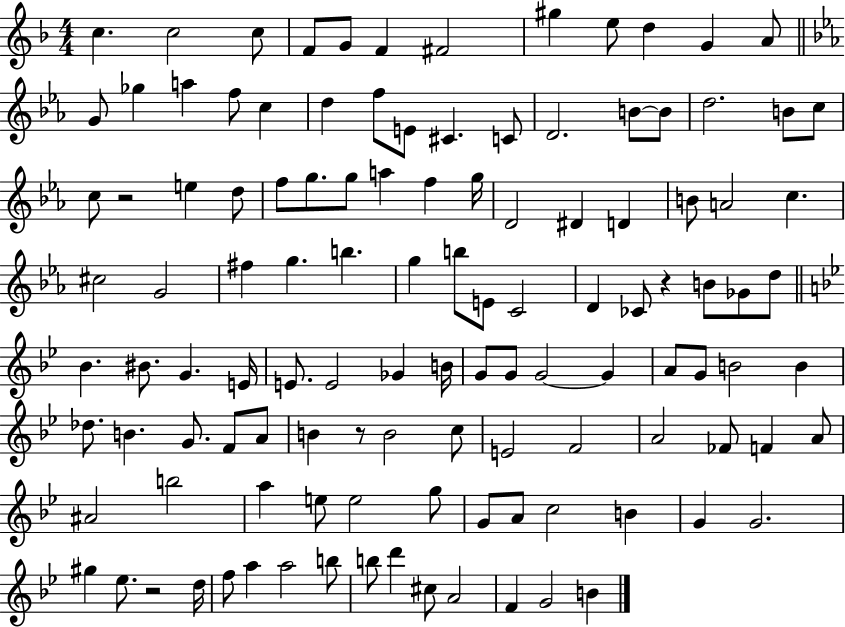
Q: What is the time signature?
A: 4/4